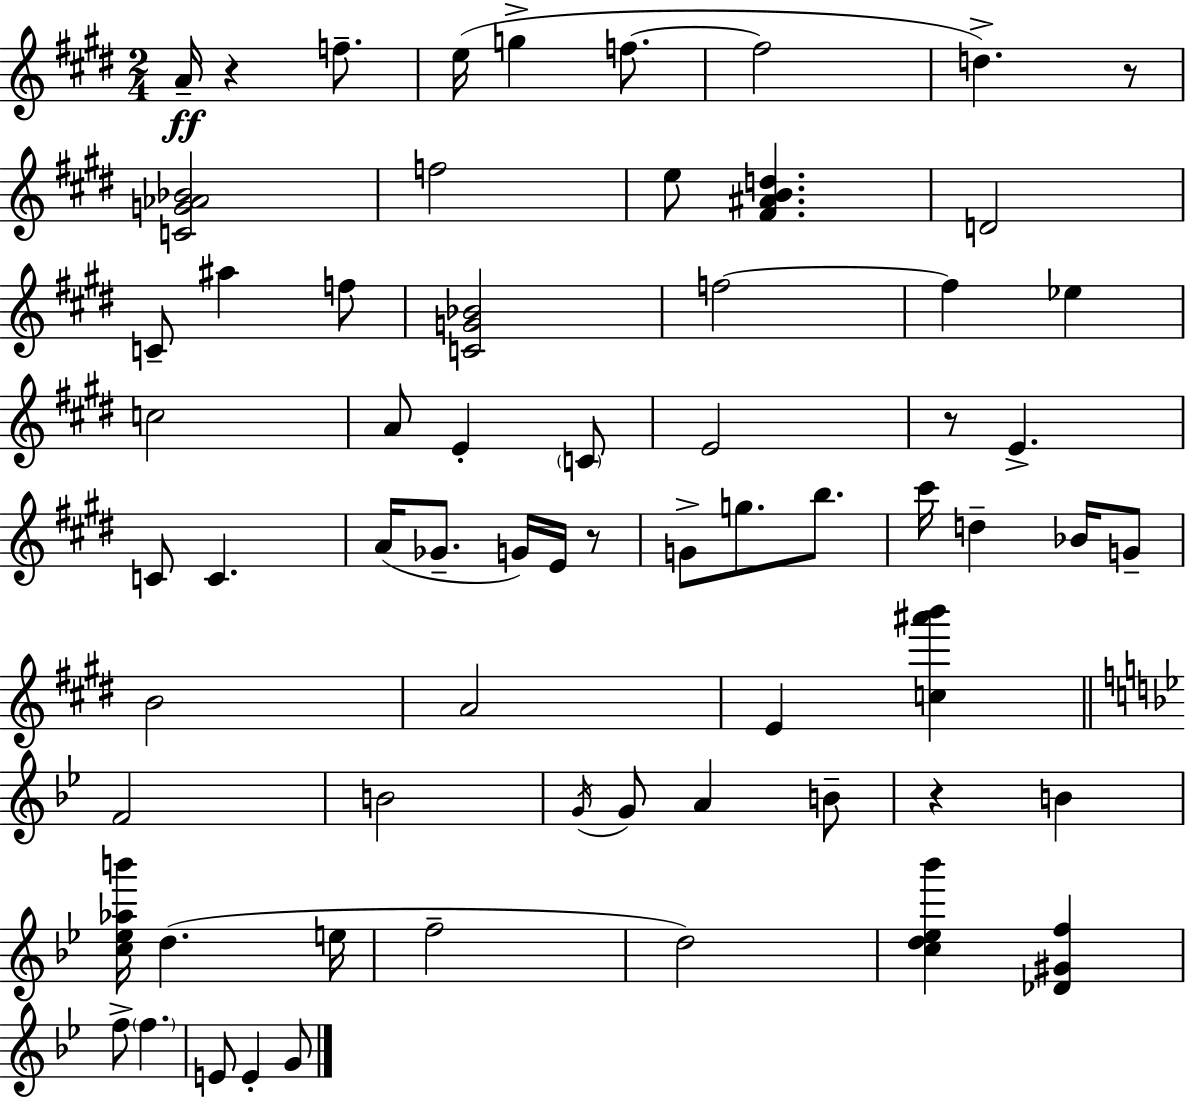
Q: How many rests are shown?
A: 5